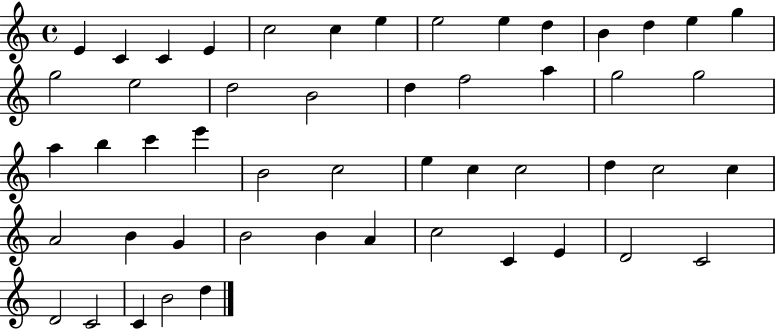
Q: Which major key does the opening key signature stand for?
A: C major